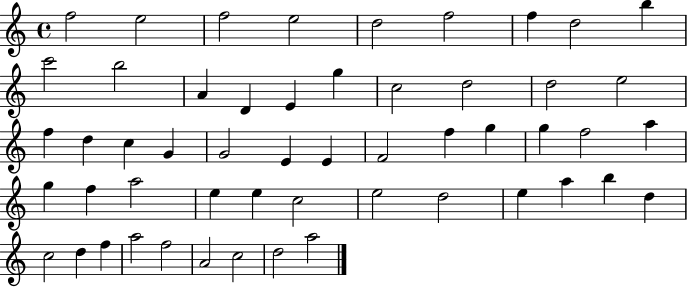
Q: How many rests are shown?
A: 0